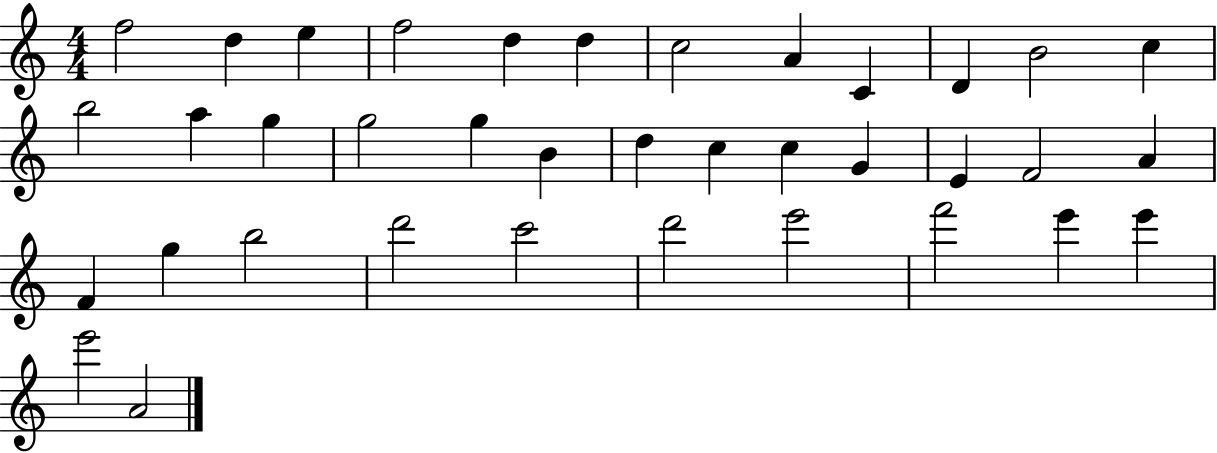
X:1
T:
M:4/4
L:1/8
K:C
f4 d2 e2 | f4 d2 d2 | c4 A2 C2 | D2 B4 c2 |
b4 a2 g2 | g4 g2 B2 | d2 c2 c2 G2 | E2 F4 A2 |
F2 g2 b4 | d'4 c'4 | d'4 e'4 | f'4 e'2 e'2 |
e'4 A4 |]